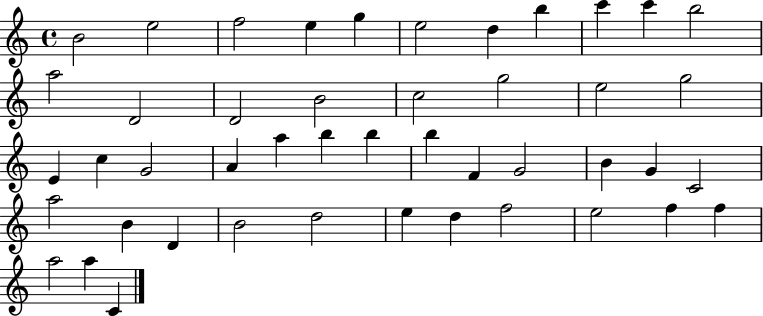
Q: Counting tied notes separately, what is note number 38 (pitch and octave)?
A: E5